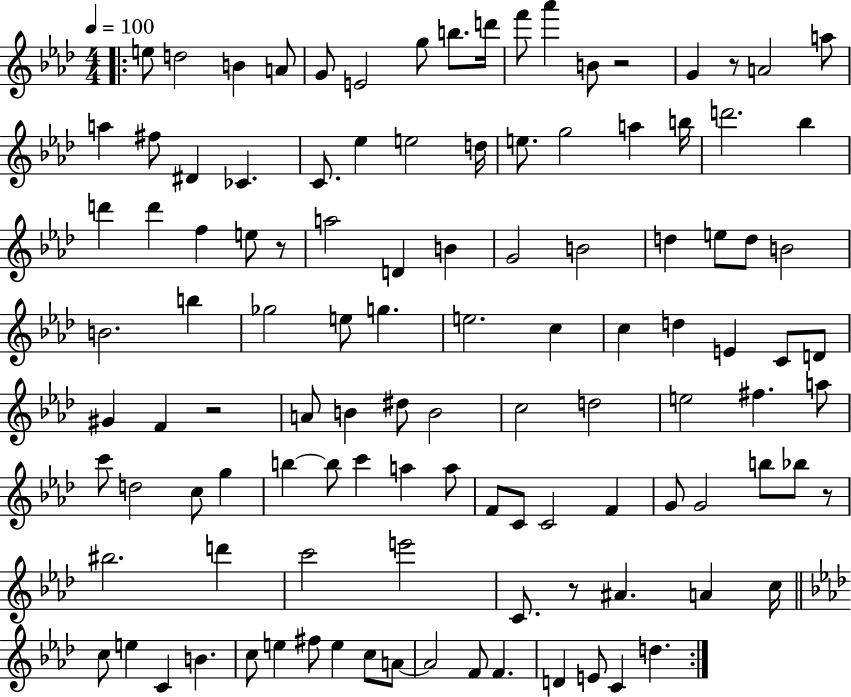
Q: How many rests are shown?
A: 6